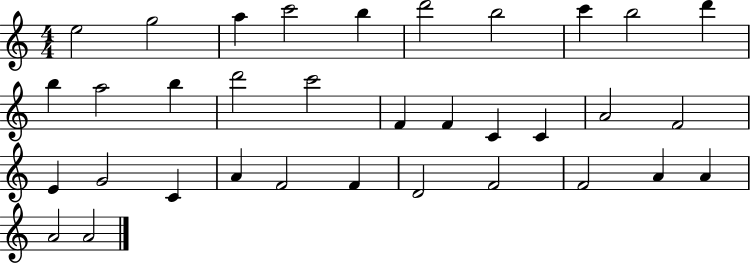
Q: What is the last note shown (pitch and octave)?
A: A4